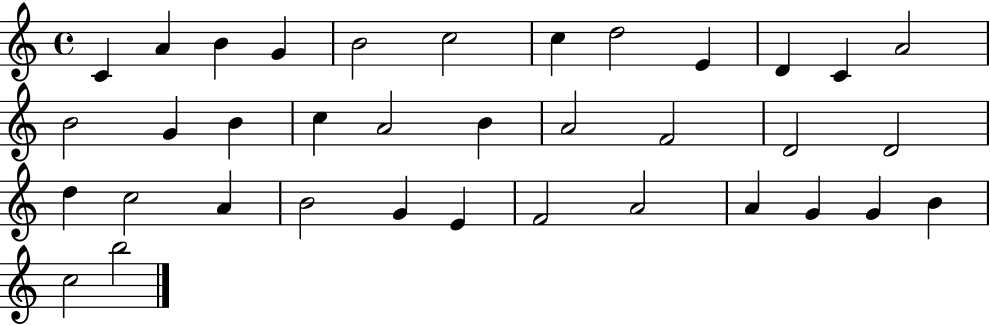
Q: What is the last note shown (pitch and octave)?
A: B5